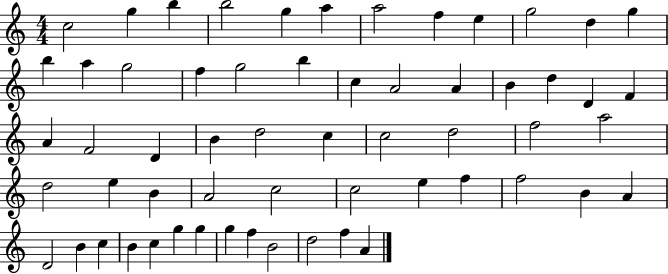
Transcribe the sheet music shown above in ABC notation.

X:1
T:
M:4/4
L:1/8
K:C
c4 g2 b2 | b4 g2 a2 | a4 f2 e2 | g4 d2 g2 |
b2 a2 g4 | f2 g4 b2 | c2 A4 A2 | B2 d2 D2 F2 |
A2 F4 D2 | B2 d4 c2 | c4 d4 | f4 a4 |
d4 e2 B2 | A4 c4 | c4 e2 f2 | f4 B2 A2 |
D4 B2 c2 | B2 c2 g2 g2 | g2 f2 B4 | d4 f2 A2 |]